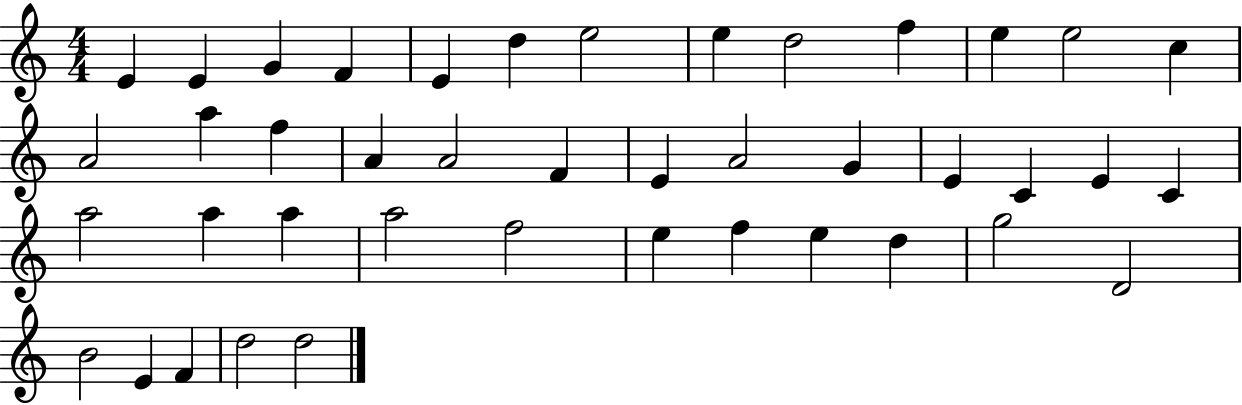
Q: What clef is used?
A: treble